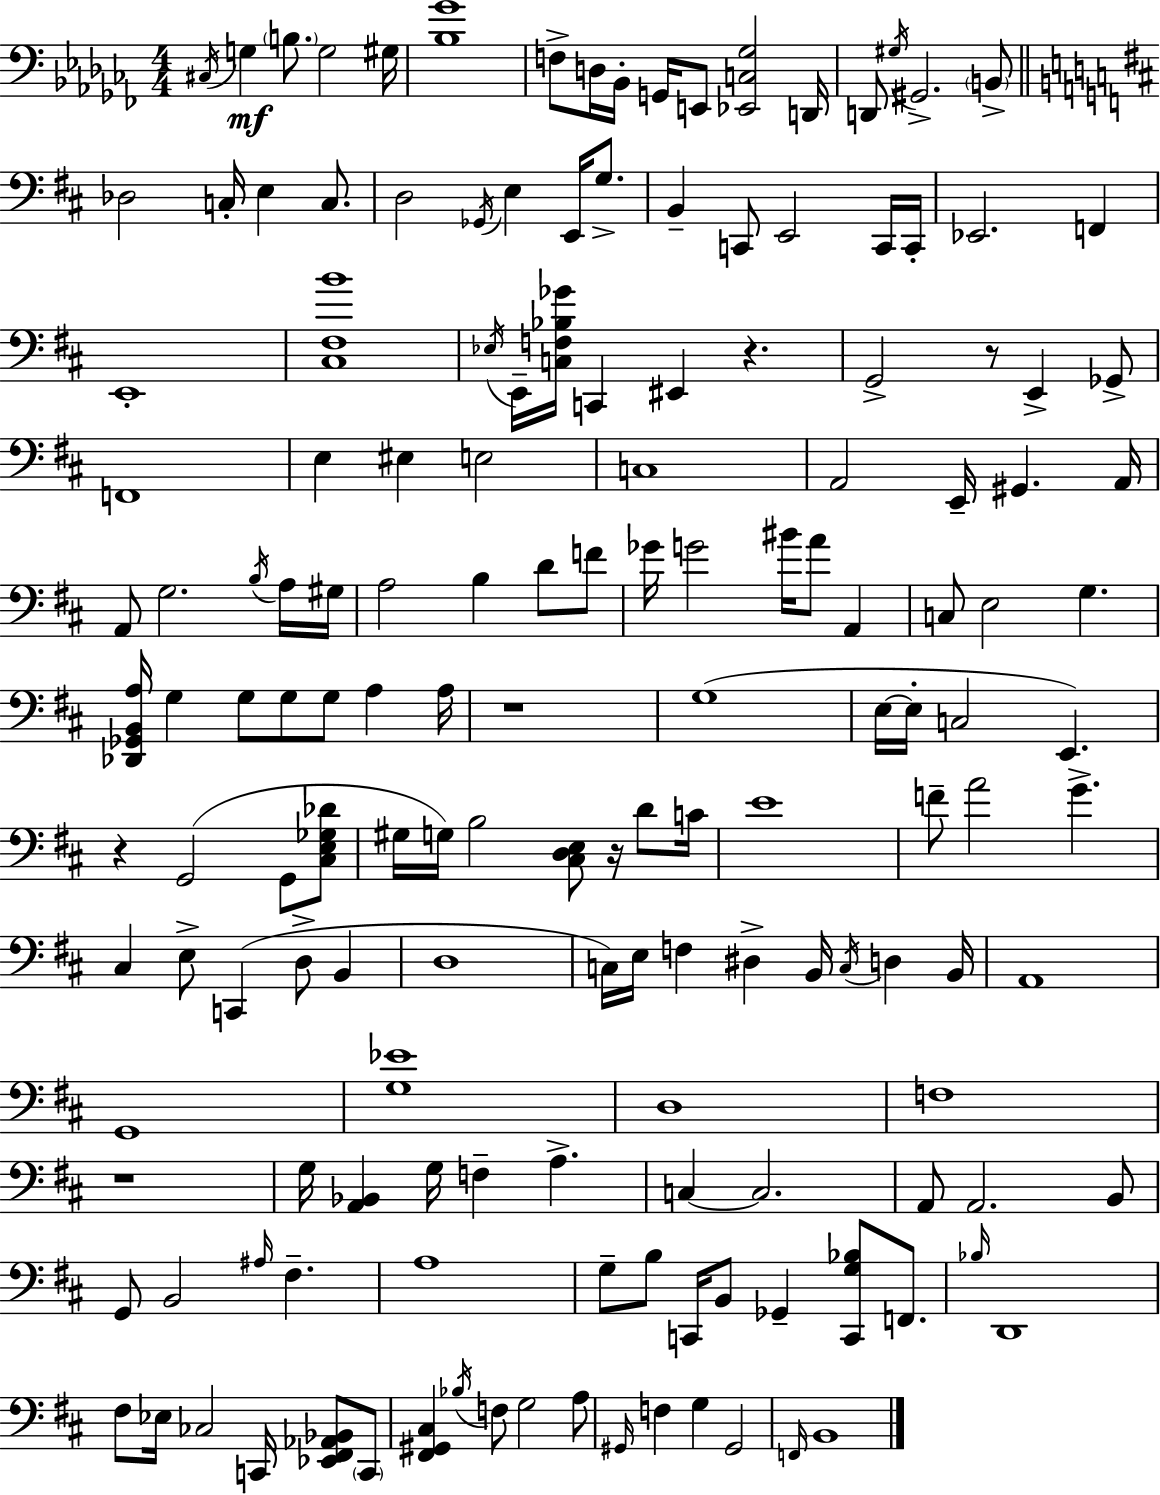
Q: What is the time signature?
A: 4/4